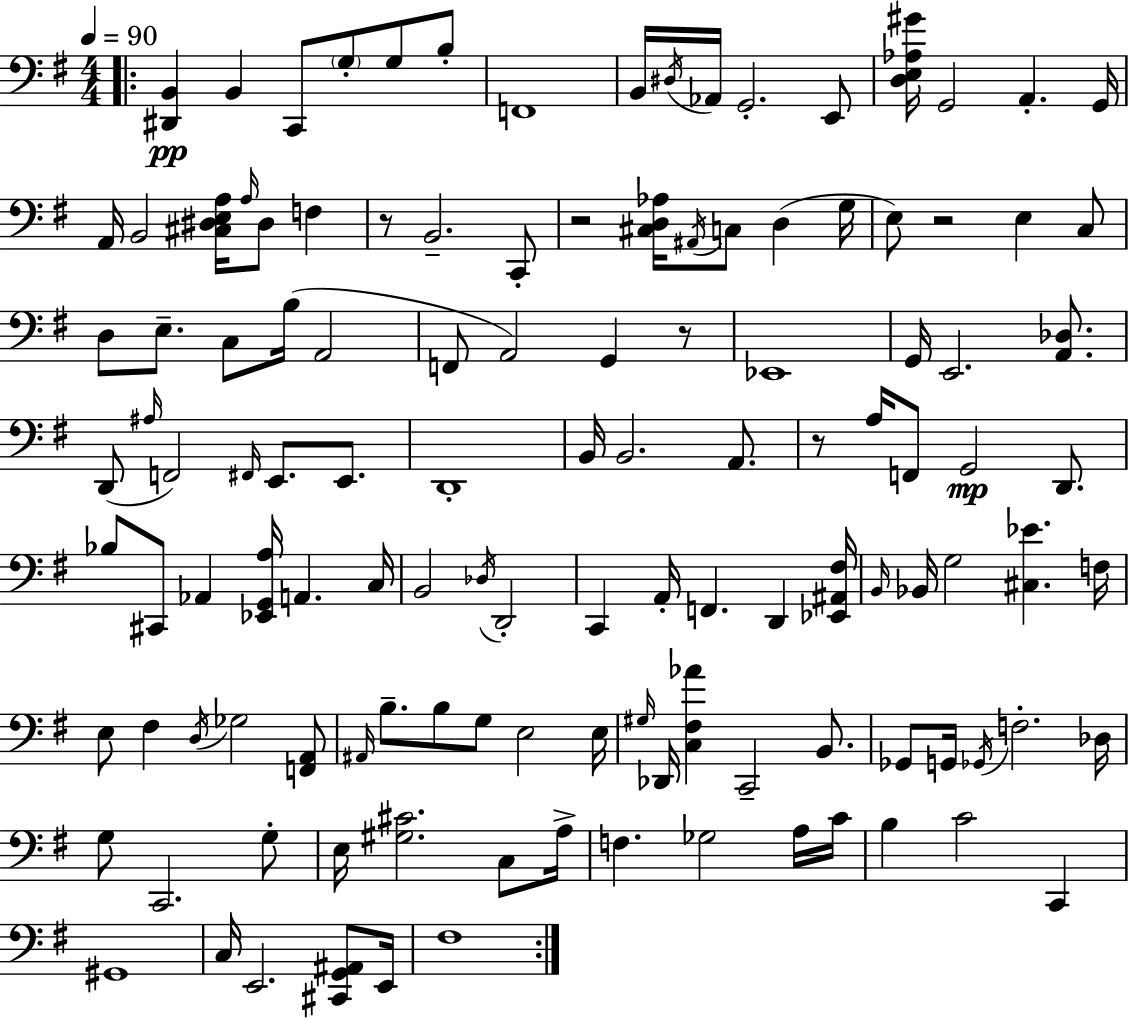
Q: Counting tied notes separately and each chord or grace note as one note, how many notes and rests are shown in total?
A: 123